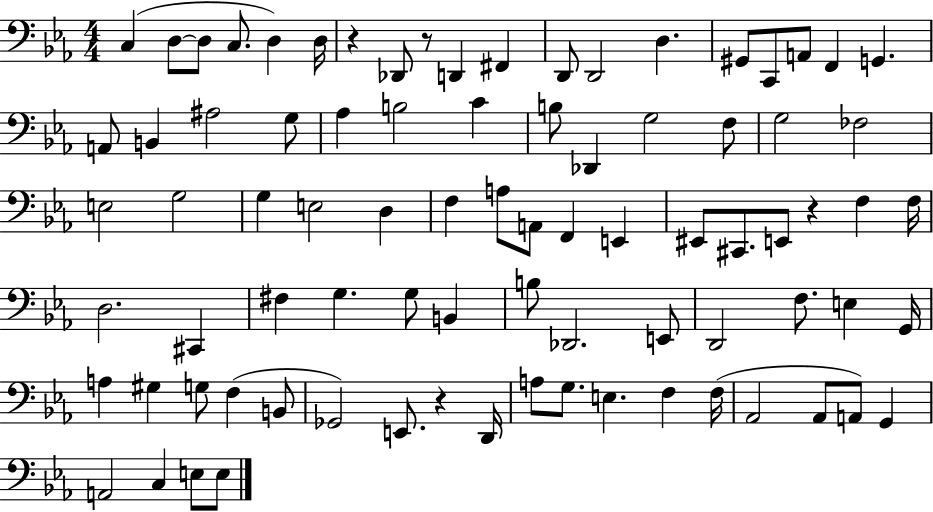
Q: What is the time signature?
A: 4/4